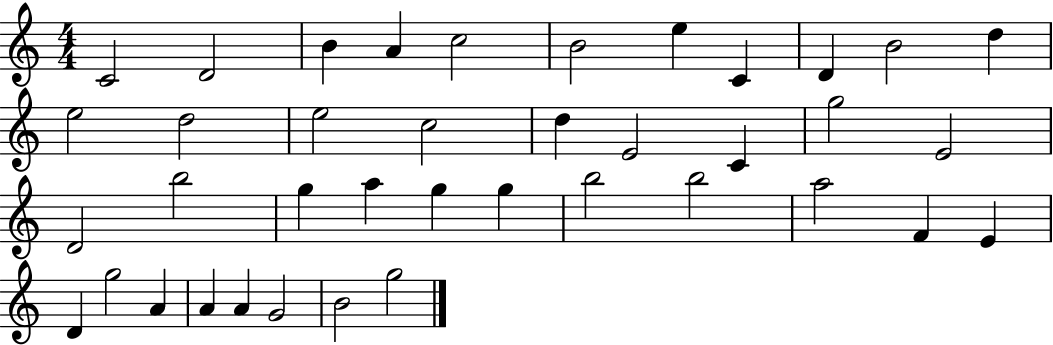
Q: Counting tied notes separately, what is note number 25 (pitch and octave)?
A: G5